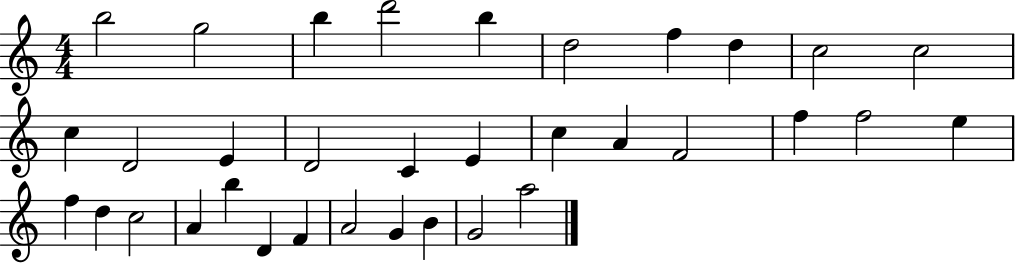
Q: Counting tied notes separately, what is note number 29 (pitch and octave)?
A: F4